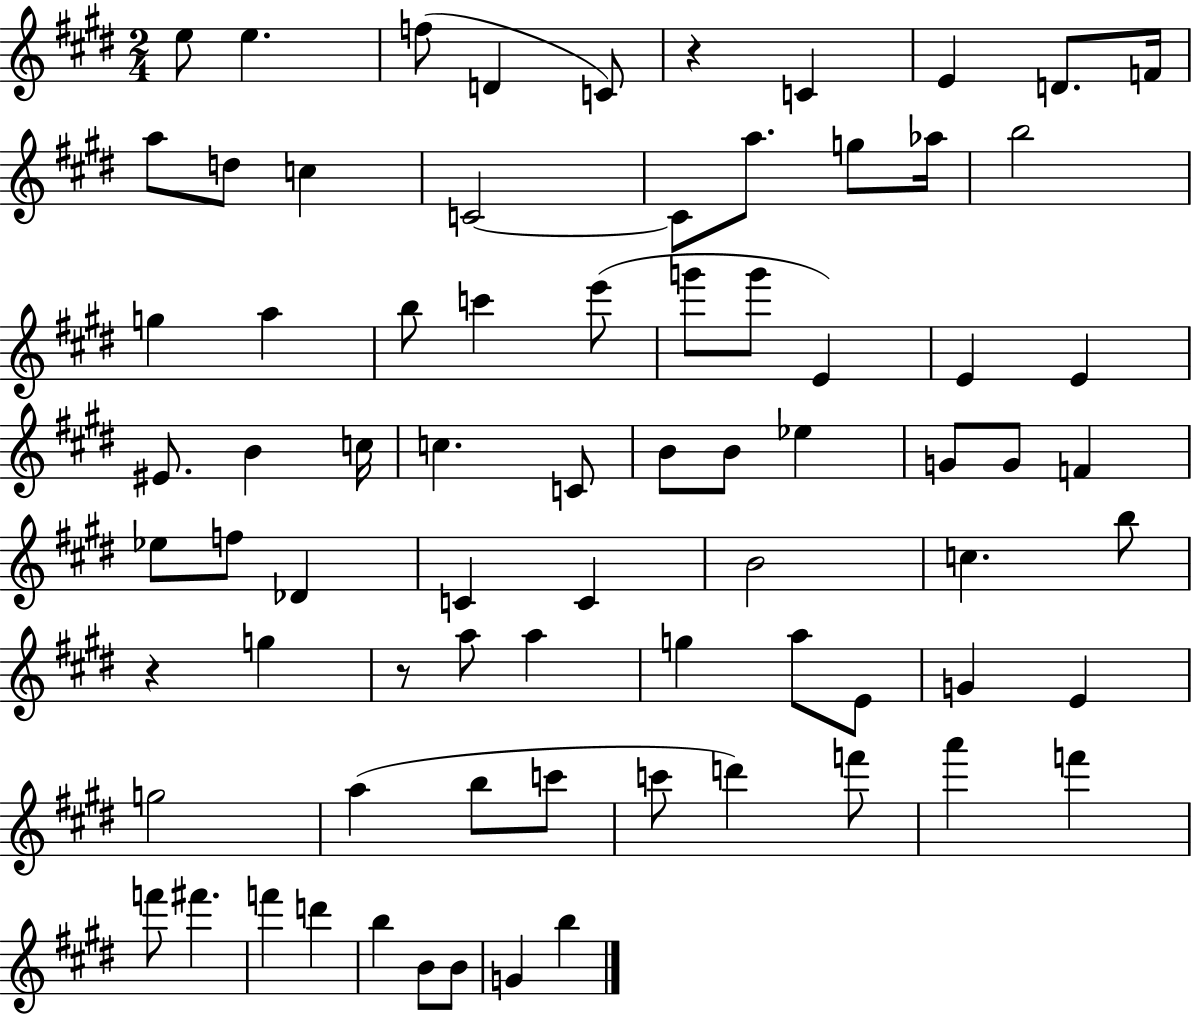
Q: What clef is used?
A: treble